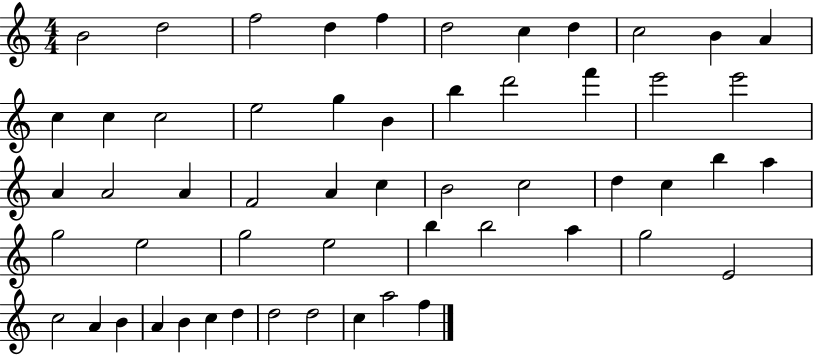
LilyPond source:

{
  \clef treble
  \numericTimeSignature
  \time 4/4
  \key c \major
  b'2 d''2 | f''2 d''4 f''4 | d''2 c''4 d''4 | c''2 b'4 a'4 | \break c''4 c''4 c''2 | e''2 g''4 b'4 | b''4 d'''2 f'''4 | e'''2 e'''2 | \break a'4 a'2 a'4 | f'2 a'4 c''4 | b'2 c''2 | d''4 c''4 b''4 a''4 | \break g''2 e''2 | g''2 e''2 | b''4 b''2 a''4 | g''2 e'2 | \break c''2 a'4 b'4 | a'4 b'4 c''4 d''4 | d''2 d''2 | c''4 a''2 f''4 | \break \bar "|."
}